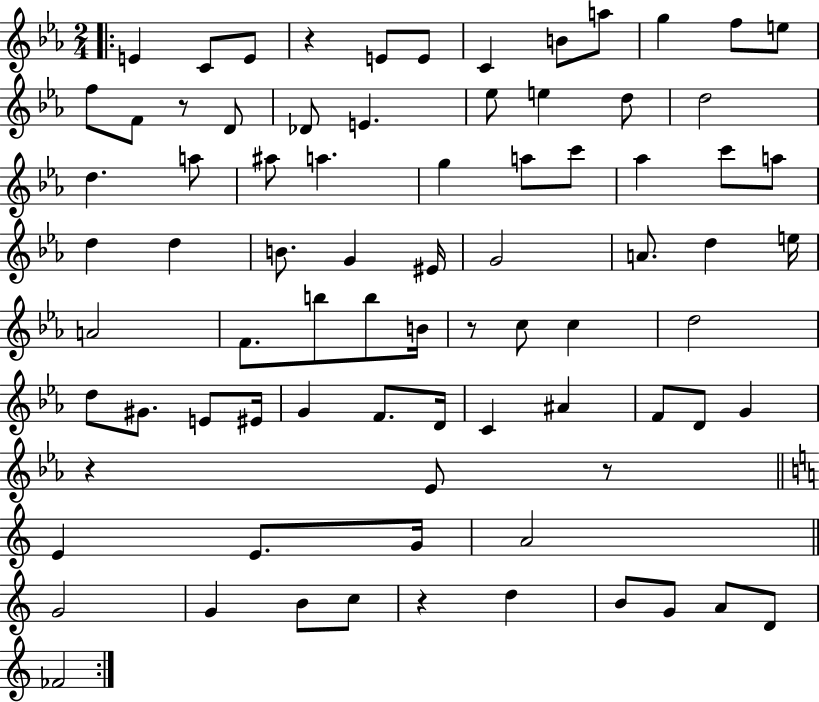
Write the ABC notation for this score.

X:1
T:
M:2/4
L:1/8
K:Eb
|: =E2 C =E | z2 =E =E | C2 =B =a | g2 f =e |
f F z D | _D =E3 | e =e2 d | d4 |
d3 =a | ^a =a3 | g2 =a c' | a2 c' =a |
d2 d2 | =B3/2 G2 ^E/2 | G4 | =A3/2 d2 =e/2 |
=A4 | F3/2 =b =b =B/2 | z c c2 | d4 |
d ^G3/2 =E ^E/2 | G2 F3/2 D/2 | C2 ^A2 | F D G2 |
z2 E z ||
K:C
E2 E3/2 G/2 | A4 ||
K:Am
G4 | G2 B c | z2 d2 | B G A D |
_F4 :|